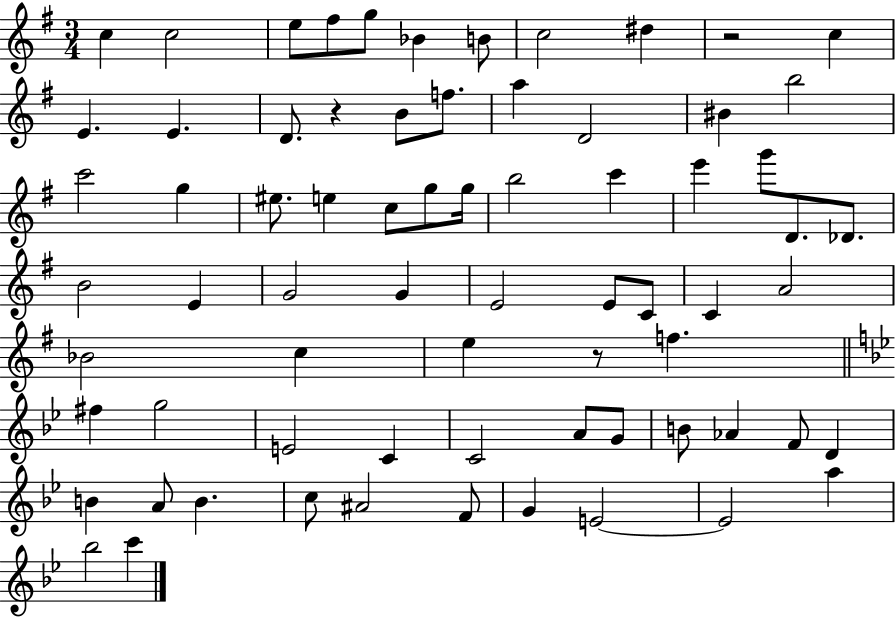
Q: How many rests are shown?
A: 3